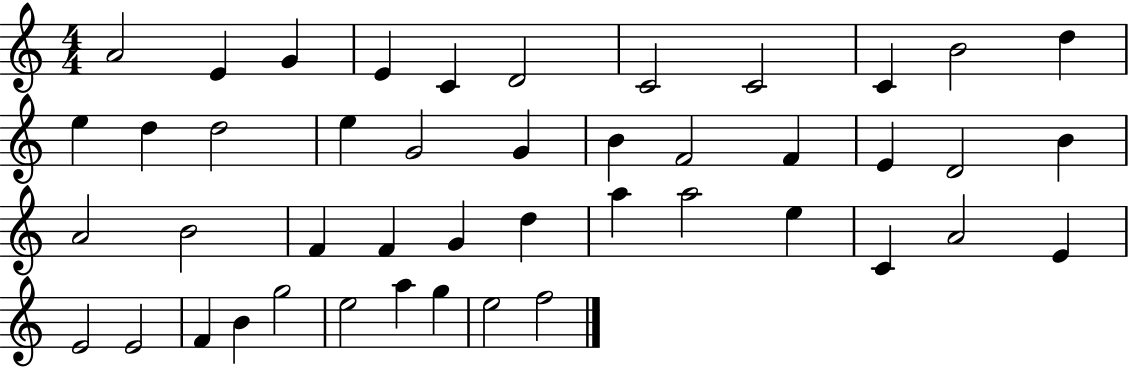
{
  \clef treble
  \numericTimeSignature
  \time 4/4
  \key c \major
  a'2 e'4 g'4 | e'4 c'4 d'2 | c'2 c'2 | c'4 b'2 d''4 | \break e''4 d''4 d''2 | e''4 g'2 g'4 | b'4 f'2 f'4 | e'4 d'2 b'4 | \break a'2 b'2 | f'4 f'4 g'4 d''4 | a''4 a''2 e''4 | c'4 a'2 e'4 | \break e'2 e'2 | f'4 b'4 g''2 | e''2 a''4 g''4 | e''2 f''2 | \break \bar "|."
}